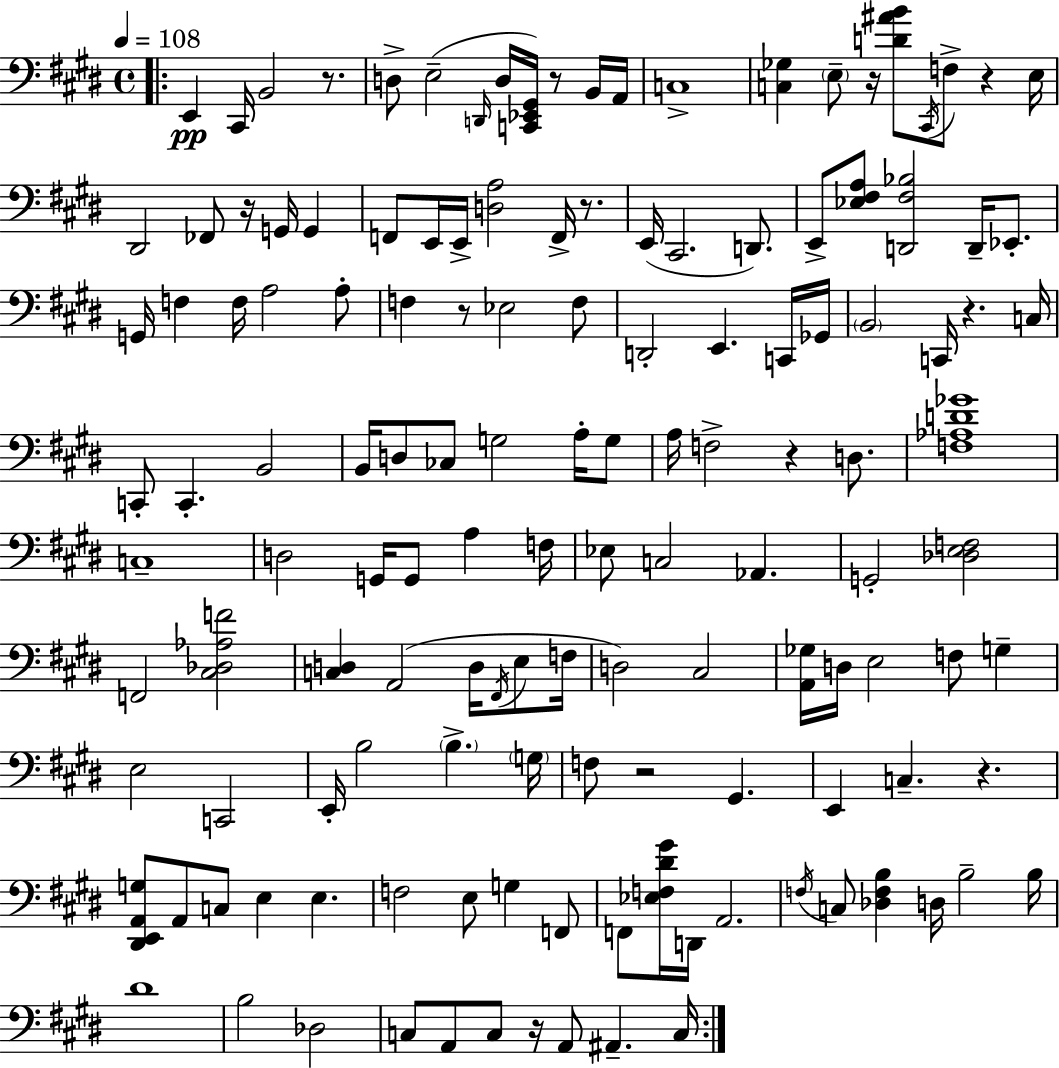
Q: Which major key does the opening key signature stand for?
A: E major